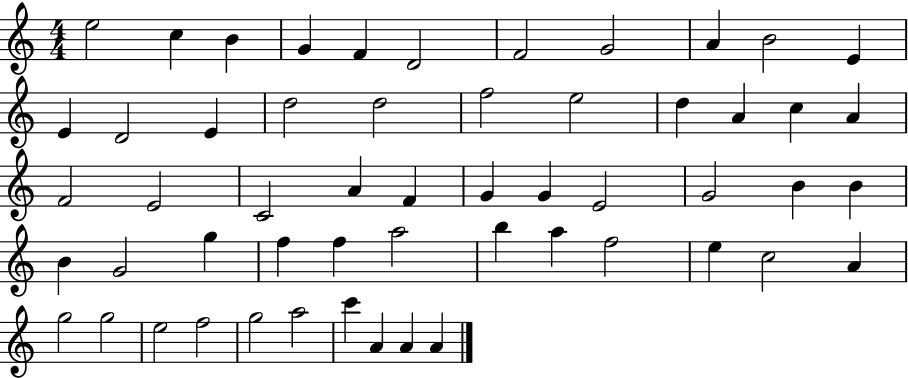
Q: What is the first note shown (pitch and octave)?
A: E5